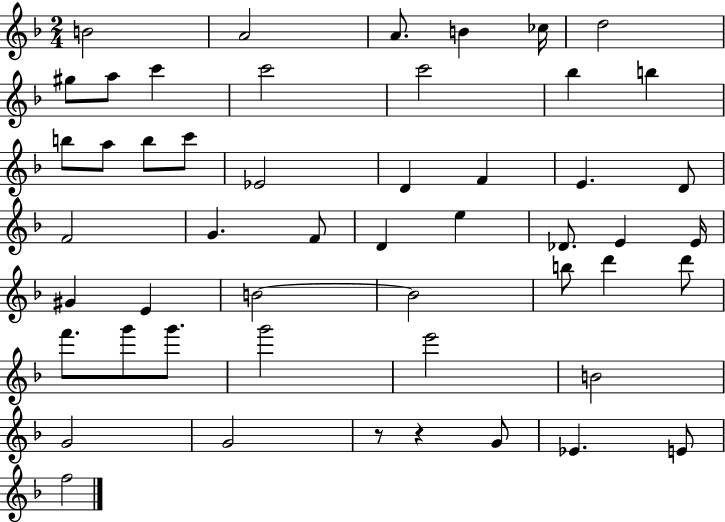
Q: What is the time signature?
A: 2/4